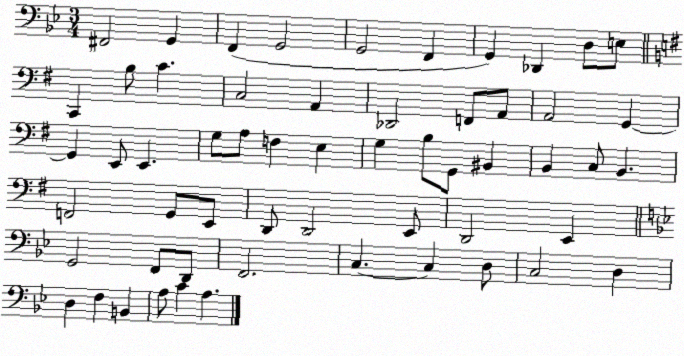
X:1
T:
M:3/4
L:1/8
K:Bb clef=bass
^F,,4 G,,2 | (F,,2 G,,4 | G,,4 F,,2 | G,,2) _D,,2 =D, =E, ||
K:Em clef=bass
C,,2 B, C3 | C,4 A,,2 | _D,,4 =F,, A,, | A,,4 G,,2- |
G,,2 E,, E,,3 | G, A, =F,2 E,2 | G,2 B, G,, ^B,,2 | B,,2 C, B,,3 |
=F,,4 G,, E,, | D,, D,,4 E,, | D,,4 E,,2 ||
K:Bb clef=bass
G,,4 F,, D,, | F,,6 | C,3- C,2 D, | C,4 D,2 |
D,2 F,2 =B,,2 | A, C2 A,3 |]